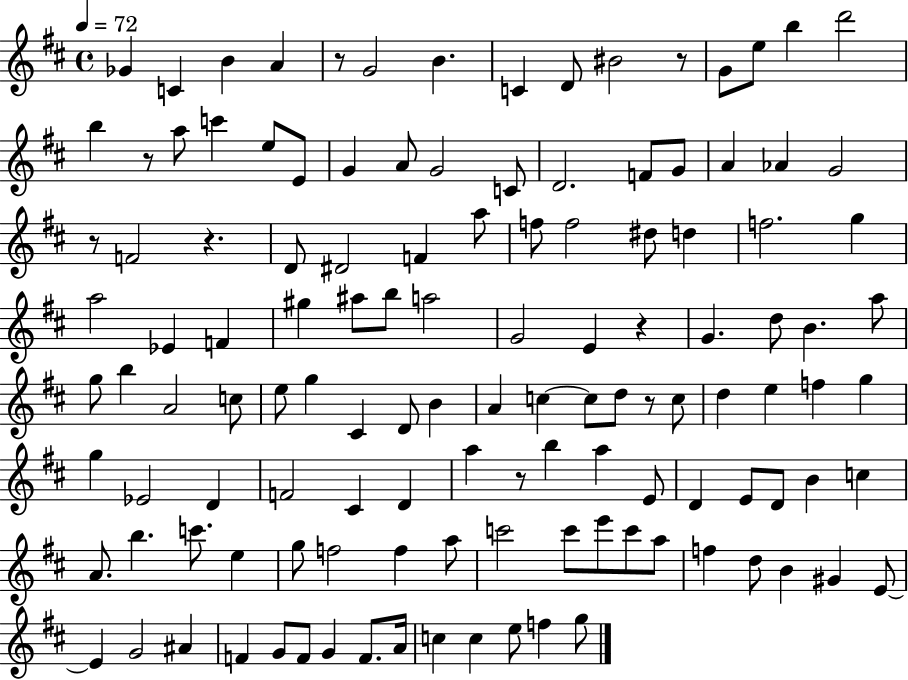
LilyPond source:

{
  \clef treble
  \time 4/4
  \defaultTimeSignature
  \key d \major
  \tempo 4 = 72
  ges'4 c'4 b'4 a'4 | r8 g'2 b'4. | c'4 d'8 bis'2 r8 | g'8 e''8 b''4 d'''2 | \break b''4 r8 a''8 c'''4 e''8 e'8 | g'4 a'8 g'2 c'8 | d'2. f'8 g'8 | a'4 aes'4 g'2 | \break r8 f'2 r4. | d'8 dis'2 f'4 a''8 | f''8 f''2 dis''8 d''4 | f''2. g''4 | \break a''2 ees'4 f'4 | gis''4 ais''8 b''8 a''2 | g'2 e'4 r4 | g'4. d''8 b'4. a''8 | \break g''8 b''4 a'2 c''8 | e''8 g''4 cis'4 d'8 b'4 | a'4 c''4~ c''8 d''8 r8 c''8 | d''4 e''4 f''4 g''4 | \break g''4 ees'2 d'4 | f'2 cis'4 d'4 | a''4 r8 b''4 a''4 e'8 | d'4 e'8 d'8 b'4 c''4 | \break a'8. b''4. c'''8. e''4 | g''8 f''2 f''4 a''8 | c'''2 c'''8 e'''8 c'''8 a''8 | f''4 d''8 b'4 gis'4 e'8~ | \break e'4 g'2 ais'4 | f'4 g'8 f'8 g'4 f'8. a'16 | c''4 c''4 e''8 f''4 g''8 | \bar "|."
}